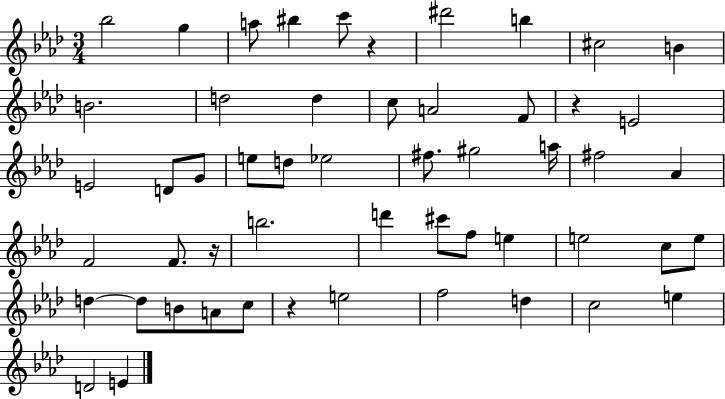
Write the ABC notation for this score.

X:1
T:
M:3/4
L:1/8
K:Ab
b4 g2 | =a ^b2 c' z2 | ^d'4 =b2 | ^c4 =B2 |
=B6 | =d4 =d2 | c =A4 F | z2 =E4 |
=E4 =D G | =e =d _e4 | ^f3/2 ^g4 =a/2 | ^f4 A2 |
F4 F3/2 z/2 | =b6 | =d'2 ^c' f =e2 | =e4 c =e |
=d2- =d =B =A c | z2 =e4 | f4 =d2 | c4 =e2 |
=D4 =E2 |]